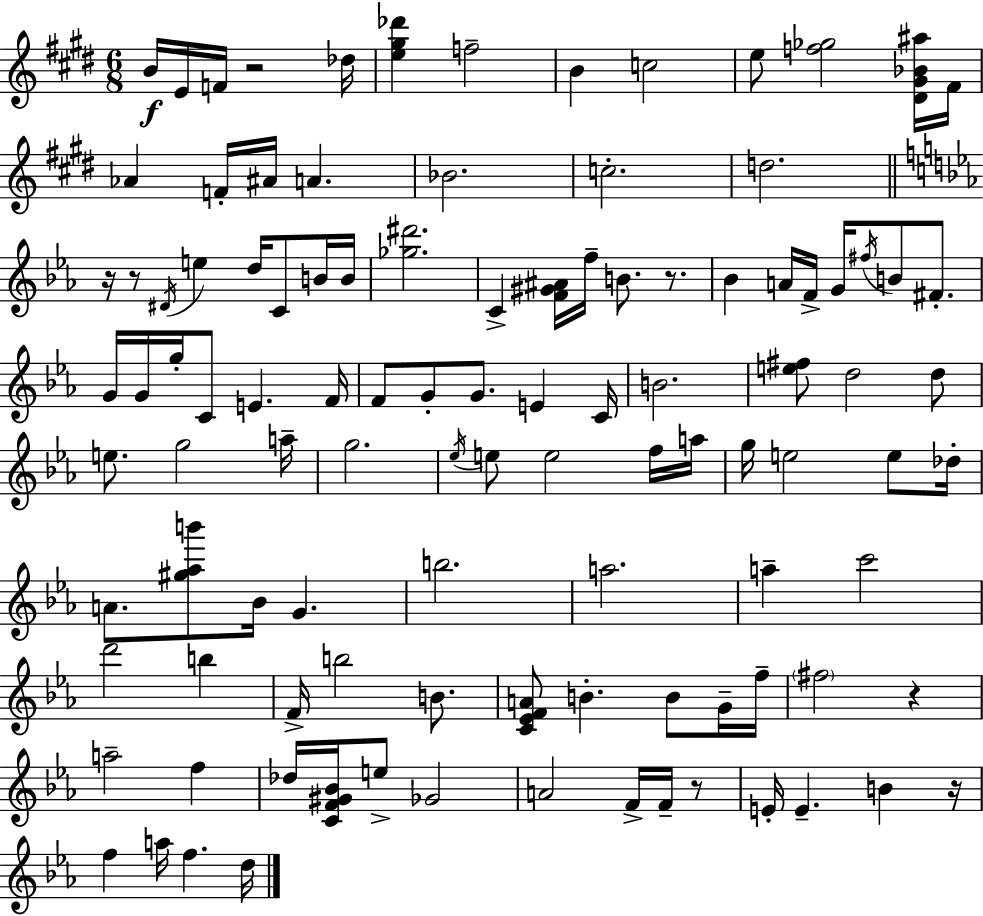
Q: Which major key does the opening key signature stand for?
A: E major